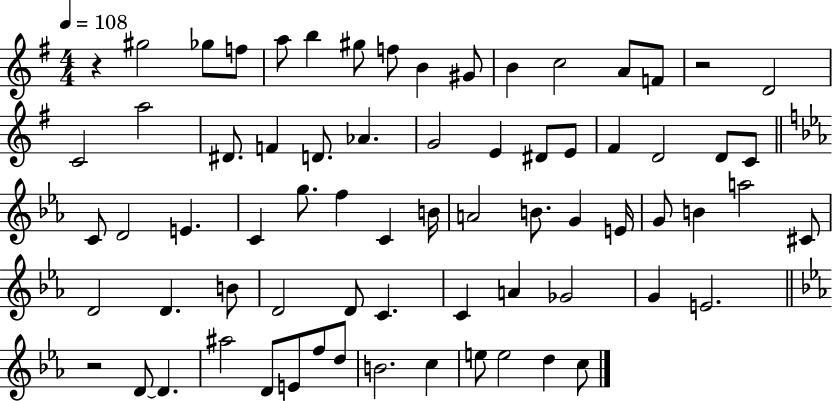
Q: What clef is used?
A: treble